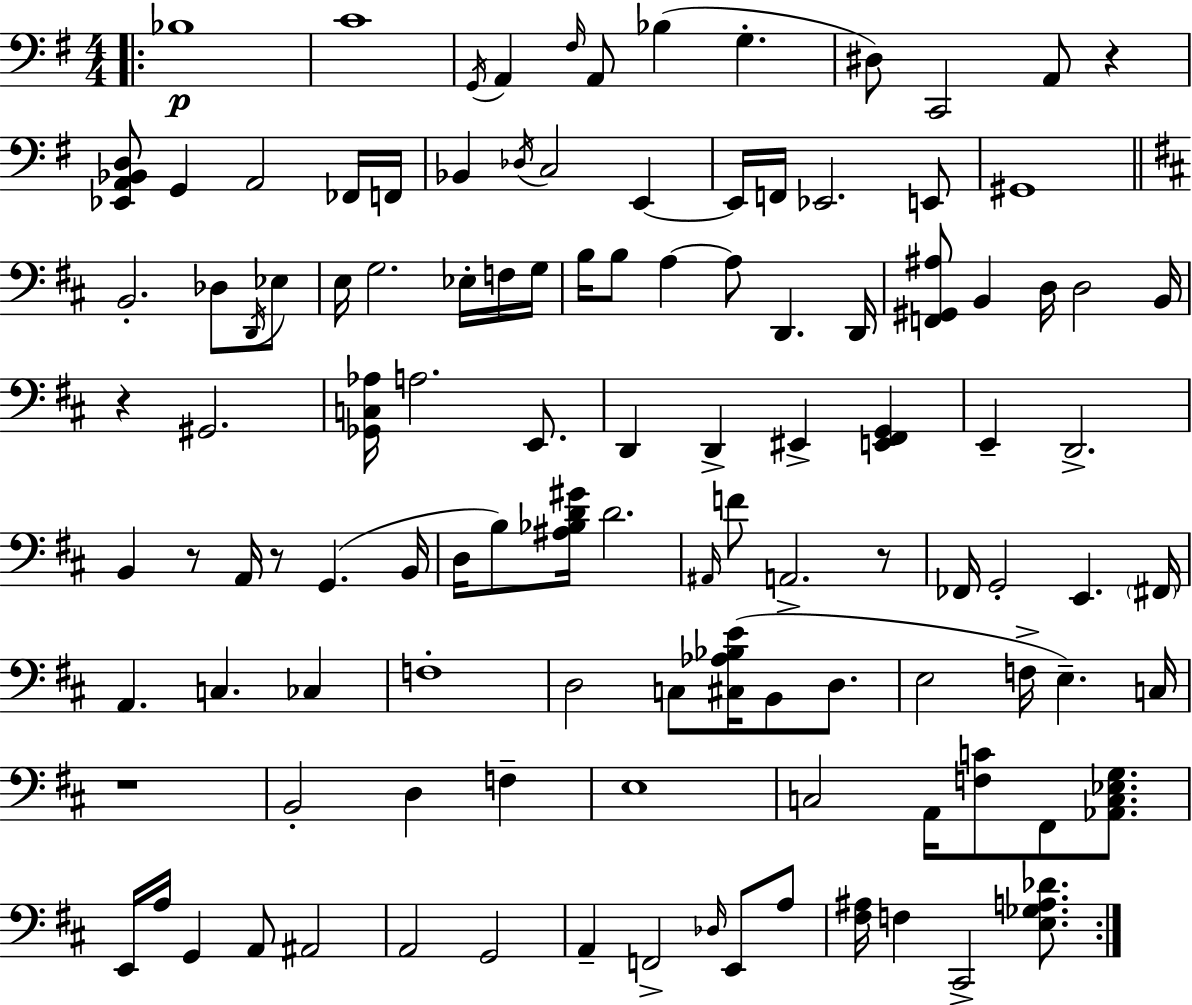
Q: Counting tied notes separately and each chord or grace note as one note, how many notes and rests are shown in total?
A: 114